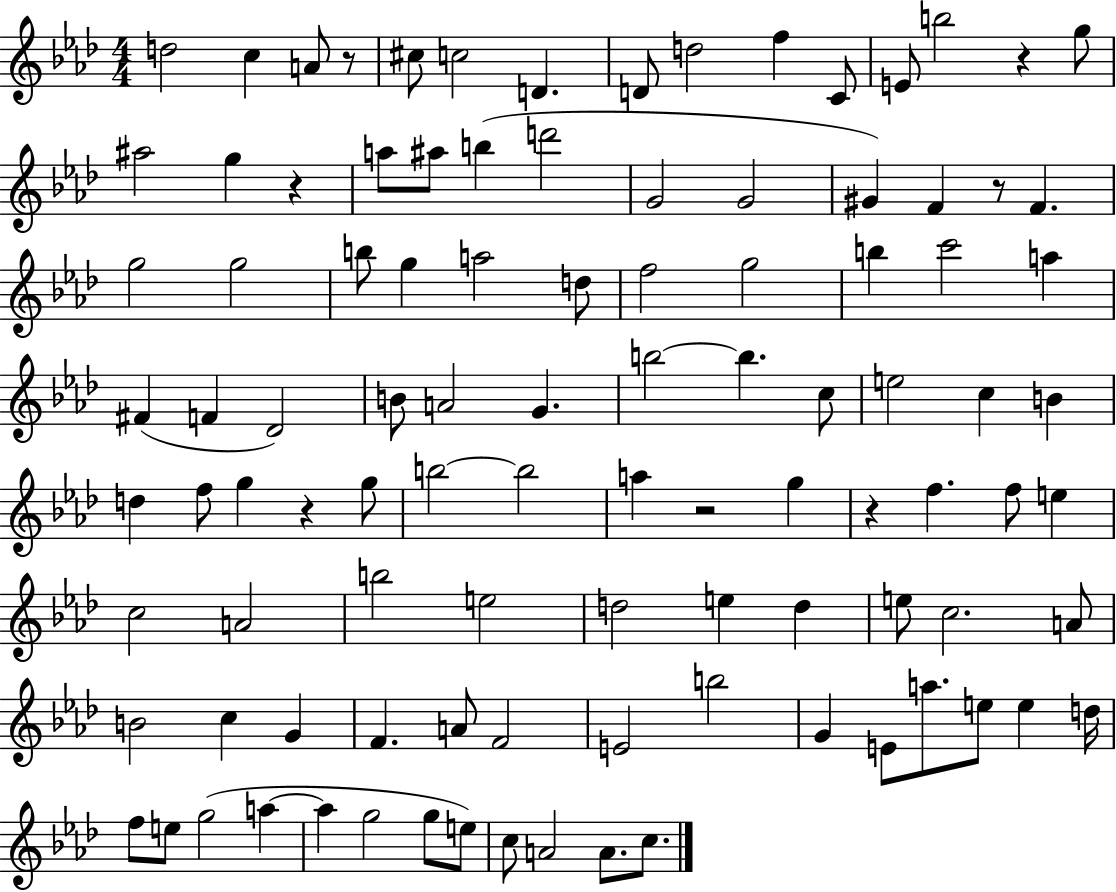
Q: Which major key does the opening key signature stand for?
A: Ab major